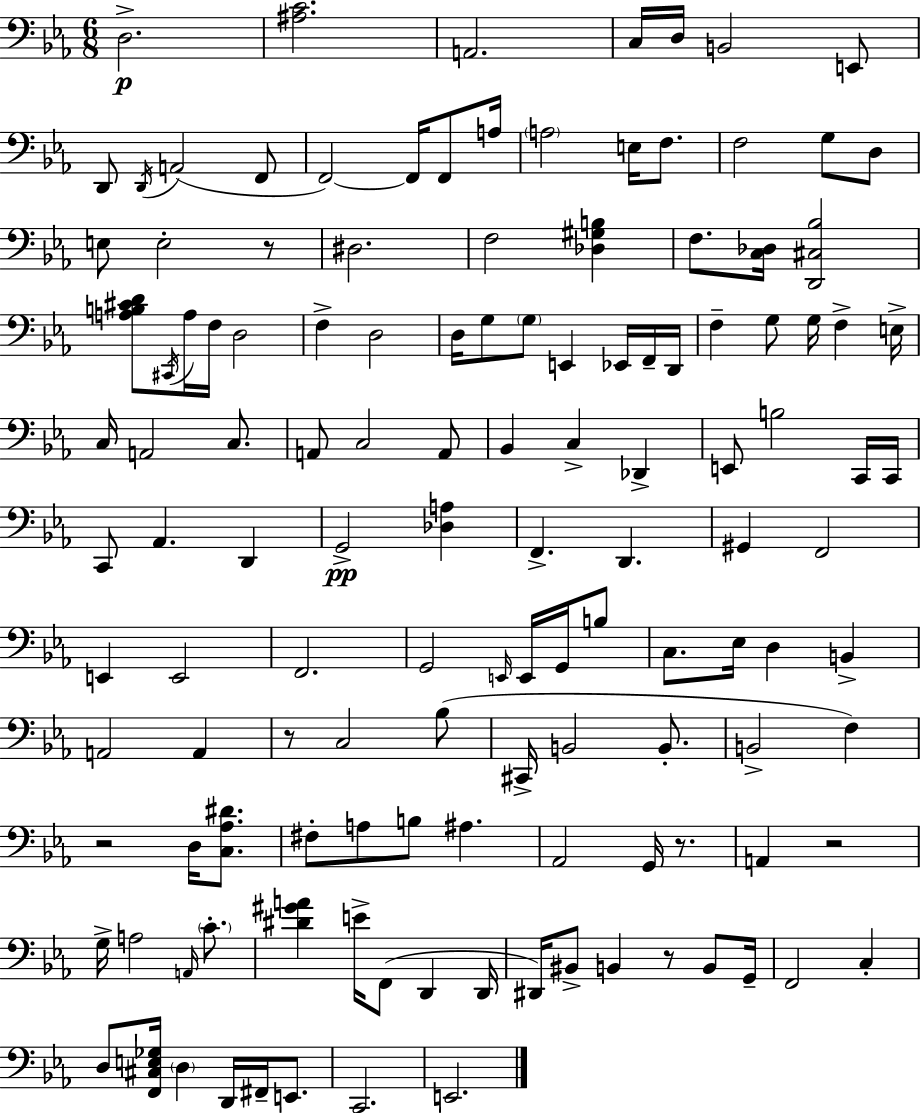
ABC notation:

X:1
T:
M:6/8
L:1/8
K:Eb clef=bass
!p!!accent!D,6 | [^A,C]6 | =A,,6 | C,/2 D,/2 =B,,4 =E,, |
D,, {/D,,/2} (=A,,4 F,, | F,,4-) F,,/2 F,, =A,/2 | =A,4 =E,/2 F,3/2 | F,4 G, D, |
=E, .=E,4 z | ^D,6 | F,4 [_D,^G,=B,]2 | F,3/2 [C,_D,]/2 [=D,,^C,B,]4 |
[=A,=B,^CD] {/^C,,/2} =A,/2 F,/2 D,4 | !accent!F,2 D,4 | D,/2 G, G, =E,,2 _E,,/2 !tenuto!F,,/2 D,,/2 | !tenuto!F,2 G, G,/2 !accent!F,2 !accent!=E,/2 |
C,/2 =A,,4 C,3/2 | =A,, C,4 =A,, | B,,2 !accent!C,2 !accent!_D,,2 | =E,, =B,4 C,,/2 C,,/2 |
C,, A,,3 D,,2 | !pp!!accent!G,,4 [_D,=A,]2 | !accent!F,,3 D,,3 | ^G,,2 F,,4 |
=E,,2 =E,,4 | F,,6 | G,,4 {=E,,/2} =E,,/2 G,,/2 =B, | C,3/2 E,/2 D,2 !accent!=B,,2 |
=A,,4 =A,,2 | z C,4 (B, | !accent!^C,,/2 =B,,4 .=B,,3/2 | !accent!=B,,4 F,2) |
z4 D,/2 [C,A,^D]3/2 | .^F, =A, =B, ^A,3 | A,,4 G,,/2 z3/2 | =A,,2 z4 |
!accent!G,/2 =A,4 {=A,,/2} .C3/2 | [^D^G=A]2 !accent!=E/2 (F,, =D,,2 =D,,/2 | ^D,,/2) !accent!^B,, =B,,2 z =B,, !tenuto!G,,/2 | F,,4 .C,2 |
D, [F,,^C,=E,_G,]/2 D,2 D,,/2 !tenuto!^F,,/2 =E,,3/2 | C,,6 | =E,,6 |]